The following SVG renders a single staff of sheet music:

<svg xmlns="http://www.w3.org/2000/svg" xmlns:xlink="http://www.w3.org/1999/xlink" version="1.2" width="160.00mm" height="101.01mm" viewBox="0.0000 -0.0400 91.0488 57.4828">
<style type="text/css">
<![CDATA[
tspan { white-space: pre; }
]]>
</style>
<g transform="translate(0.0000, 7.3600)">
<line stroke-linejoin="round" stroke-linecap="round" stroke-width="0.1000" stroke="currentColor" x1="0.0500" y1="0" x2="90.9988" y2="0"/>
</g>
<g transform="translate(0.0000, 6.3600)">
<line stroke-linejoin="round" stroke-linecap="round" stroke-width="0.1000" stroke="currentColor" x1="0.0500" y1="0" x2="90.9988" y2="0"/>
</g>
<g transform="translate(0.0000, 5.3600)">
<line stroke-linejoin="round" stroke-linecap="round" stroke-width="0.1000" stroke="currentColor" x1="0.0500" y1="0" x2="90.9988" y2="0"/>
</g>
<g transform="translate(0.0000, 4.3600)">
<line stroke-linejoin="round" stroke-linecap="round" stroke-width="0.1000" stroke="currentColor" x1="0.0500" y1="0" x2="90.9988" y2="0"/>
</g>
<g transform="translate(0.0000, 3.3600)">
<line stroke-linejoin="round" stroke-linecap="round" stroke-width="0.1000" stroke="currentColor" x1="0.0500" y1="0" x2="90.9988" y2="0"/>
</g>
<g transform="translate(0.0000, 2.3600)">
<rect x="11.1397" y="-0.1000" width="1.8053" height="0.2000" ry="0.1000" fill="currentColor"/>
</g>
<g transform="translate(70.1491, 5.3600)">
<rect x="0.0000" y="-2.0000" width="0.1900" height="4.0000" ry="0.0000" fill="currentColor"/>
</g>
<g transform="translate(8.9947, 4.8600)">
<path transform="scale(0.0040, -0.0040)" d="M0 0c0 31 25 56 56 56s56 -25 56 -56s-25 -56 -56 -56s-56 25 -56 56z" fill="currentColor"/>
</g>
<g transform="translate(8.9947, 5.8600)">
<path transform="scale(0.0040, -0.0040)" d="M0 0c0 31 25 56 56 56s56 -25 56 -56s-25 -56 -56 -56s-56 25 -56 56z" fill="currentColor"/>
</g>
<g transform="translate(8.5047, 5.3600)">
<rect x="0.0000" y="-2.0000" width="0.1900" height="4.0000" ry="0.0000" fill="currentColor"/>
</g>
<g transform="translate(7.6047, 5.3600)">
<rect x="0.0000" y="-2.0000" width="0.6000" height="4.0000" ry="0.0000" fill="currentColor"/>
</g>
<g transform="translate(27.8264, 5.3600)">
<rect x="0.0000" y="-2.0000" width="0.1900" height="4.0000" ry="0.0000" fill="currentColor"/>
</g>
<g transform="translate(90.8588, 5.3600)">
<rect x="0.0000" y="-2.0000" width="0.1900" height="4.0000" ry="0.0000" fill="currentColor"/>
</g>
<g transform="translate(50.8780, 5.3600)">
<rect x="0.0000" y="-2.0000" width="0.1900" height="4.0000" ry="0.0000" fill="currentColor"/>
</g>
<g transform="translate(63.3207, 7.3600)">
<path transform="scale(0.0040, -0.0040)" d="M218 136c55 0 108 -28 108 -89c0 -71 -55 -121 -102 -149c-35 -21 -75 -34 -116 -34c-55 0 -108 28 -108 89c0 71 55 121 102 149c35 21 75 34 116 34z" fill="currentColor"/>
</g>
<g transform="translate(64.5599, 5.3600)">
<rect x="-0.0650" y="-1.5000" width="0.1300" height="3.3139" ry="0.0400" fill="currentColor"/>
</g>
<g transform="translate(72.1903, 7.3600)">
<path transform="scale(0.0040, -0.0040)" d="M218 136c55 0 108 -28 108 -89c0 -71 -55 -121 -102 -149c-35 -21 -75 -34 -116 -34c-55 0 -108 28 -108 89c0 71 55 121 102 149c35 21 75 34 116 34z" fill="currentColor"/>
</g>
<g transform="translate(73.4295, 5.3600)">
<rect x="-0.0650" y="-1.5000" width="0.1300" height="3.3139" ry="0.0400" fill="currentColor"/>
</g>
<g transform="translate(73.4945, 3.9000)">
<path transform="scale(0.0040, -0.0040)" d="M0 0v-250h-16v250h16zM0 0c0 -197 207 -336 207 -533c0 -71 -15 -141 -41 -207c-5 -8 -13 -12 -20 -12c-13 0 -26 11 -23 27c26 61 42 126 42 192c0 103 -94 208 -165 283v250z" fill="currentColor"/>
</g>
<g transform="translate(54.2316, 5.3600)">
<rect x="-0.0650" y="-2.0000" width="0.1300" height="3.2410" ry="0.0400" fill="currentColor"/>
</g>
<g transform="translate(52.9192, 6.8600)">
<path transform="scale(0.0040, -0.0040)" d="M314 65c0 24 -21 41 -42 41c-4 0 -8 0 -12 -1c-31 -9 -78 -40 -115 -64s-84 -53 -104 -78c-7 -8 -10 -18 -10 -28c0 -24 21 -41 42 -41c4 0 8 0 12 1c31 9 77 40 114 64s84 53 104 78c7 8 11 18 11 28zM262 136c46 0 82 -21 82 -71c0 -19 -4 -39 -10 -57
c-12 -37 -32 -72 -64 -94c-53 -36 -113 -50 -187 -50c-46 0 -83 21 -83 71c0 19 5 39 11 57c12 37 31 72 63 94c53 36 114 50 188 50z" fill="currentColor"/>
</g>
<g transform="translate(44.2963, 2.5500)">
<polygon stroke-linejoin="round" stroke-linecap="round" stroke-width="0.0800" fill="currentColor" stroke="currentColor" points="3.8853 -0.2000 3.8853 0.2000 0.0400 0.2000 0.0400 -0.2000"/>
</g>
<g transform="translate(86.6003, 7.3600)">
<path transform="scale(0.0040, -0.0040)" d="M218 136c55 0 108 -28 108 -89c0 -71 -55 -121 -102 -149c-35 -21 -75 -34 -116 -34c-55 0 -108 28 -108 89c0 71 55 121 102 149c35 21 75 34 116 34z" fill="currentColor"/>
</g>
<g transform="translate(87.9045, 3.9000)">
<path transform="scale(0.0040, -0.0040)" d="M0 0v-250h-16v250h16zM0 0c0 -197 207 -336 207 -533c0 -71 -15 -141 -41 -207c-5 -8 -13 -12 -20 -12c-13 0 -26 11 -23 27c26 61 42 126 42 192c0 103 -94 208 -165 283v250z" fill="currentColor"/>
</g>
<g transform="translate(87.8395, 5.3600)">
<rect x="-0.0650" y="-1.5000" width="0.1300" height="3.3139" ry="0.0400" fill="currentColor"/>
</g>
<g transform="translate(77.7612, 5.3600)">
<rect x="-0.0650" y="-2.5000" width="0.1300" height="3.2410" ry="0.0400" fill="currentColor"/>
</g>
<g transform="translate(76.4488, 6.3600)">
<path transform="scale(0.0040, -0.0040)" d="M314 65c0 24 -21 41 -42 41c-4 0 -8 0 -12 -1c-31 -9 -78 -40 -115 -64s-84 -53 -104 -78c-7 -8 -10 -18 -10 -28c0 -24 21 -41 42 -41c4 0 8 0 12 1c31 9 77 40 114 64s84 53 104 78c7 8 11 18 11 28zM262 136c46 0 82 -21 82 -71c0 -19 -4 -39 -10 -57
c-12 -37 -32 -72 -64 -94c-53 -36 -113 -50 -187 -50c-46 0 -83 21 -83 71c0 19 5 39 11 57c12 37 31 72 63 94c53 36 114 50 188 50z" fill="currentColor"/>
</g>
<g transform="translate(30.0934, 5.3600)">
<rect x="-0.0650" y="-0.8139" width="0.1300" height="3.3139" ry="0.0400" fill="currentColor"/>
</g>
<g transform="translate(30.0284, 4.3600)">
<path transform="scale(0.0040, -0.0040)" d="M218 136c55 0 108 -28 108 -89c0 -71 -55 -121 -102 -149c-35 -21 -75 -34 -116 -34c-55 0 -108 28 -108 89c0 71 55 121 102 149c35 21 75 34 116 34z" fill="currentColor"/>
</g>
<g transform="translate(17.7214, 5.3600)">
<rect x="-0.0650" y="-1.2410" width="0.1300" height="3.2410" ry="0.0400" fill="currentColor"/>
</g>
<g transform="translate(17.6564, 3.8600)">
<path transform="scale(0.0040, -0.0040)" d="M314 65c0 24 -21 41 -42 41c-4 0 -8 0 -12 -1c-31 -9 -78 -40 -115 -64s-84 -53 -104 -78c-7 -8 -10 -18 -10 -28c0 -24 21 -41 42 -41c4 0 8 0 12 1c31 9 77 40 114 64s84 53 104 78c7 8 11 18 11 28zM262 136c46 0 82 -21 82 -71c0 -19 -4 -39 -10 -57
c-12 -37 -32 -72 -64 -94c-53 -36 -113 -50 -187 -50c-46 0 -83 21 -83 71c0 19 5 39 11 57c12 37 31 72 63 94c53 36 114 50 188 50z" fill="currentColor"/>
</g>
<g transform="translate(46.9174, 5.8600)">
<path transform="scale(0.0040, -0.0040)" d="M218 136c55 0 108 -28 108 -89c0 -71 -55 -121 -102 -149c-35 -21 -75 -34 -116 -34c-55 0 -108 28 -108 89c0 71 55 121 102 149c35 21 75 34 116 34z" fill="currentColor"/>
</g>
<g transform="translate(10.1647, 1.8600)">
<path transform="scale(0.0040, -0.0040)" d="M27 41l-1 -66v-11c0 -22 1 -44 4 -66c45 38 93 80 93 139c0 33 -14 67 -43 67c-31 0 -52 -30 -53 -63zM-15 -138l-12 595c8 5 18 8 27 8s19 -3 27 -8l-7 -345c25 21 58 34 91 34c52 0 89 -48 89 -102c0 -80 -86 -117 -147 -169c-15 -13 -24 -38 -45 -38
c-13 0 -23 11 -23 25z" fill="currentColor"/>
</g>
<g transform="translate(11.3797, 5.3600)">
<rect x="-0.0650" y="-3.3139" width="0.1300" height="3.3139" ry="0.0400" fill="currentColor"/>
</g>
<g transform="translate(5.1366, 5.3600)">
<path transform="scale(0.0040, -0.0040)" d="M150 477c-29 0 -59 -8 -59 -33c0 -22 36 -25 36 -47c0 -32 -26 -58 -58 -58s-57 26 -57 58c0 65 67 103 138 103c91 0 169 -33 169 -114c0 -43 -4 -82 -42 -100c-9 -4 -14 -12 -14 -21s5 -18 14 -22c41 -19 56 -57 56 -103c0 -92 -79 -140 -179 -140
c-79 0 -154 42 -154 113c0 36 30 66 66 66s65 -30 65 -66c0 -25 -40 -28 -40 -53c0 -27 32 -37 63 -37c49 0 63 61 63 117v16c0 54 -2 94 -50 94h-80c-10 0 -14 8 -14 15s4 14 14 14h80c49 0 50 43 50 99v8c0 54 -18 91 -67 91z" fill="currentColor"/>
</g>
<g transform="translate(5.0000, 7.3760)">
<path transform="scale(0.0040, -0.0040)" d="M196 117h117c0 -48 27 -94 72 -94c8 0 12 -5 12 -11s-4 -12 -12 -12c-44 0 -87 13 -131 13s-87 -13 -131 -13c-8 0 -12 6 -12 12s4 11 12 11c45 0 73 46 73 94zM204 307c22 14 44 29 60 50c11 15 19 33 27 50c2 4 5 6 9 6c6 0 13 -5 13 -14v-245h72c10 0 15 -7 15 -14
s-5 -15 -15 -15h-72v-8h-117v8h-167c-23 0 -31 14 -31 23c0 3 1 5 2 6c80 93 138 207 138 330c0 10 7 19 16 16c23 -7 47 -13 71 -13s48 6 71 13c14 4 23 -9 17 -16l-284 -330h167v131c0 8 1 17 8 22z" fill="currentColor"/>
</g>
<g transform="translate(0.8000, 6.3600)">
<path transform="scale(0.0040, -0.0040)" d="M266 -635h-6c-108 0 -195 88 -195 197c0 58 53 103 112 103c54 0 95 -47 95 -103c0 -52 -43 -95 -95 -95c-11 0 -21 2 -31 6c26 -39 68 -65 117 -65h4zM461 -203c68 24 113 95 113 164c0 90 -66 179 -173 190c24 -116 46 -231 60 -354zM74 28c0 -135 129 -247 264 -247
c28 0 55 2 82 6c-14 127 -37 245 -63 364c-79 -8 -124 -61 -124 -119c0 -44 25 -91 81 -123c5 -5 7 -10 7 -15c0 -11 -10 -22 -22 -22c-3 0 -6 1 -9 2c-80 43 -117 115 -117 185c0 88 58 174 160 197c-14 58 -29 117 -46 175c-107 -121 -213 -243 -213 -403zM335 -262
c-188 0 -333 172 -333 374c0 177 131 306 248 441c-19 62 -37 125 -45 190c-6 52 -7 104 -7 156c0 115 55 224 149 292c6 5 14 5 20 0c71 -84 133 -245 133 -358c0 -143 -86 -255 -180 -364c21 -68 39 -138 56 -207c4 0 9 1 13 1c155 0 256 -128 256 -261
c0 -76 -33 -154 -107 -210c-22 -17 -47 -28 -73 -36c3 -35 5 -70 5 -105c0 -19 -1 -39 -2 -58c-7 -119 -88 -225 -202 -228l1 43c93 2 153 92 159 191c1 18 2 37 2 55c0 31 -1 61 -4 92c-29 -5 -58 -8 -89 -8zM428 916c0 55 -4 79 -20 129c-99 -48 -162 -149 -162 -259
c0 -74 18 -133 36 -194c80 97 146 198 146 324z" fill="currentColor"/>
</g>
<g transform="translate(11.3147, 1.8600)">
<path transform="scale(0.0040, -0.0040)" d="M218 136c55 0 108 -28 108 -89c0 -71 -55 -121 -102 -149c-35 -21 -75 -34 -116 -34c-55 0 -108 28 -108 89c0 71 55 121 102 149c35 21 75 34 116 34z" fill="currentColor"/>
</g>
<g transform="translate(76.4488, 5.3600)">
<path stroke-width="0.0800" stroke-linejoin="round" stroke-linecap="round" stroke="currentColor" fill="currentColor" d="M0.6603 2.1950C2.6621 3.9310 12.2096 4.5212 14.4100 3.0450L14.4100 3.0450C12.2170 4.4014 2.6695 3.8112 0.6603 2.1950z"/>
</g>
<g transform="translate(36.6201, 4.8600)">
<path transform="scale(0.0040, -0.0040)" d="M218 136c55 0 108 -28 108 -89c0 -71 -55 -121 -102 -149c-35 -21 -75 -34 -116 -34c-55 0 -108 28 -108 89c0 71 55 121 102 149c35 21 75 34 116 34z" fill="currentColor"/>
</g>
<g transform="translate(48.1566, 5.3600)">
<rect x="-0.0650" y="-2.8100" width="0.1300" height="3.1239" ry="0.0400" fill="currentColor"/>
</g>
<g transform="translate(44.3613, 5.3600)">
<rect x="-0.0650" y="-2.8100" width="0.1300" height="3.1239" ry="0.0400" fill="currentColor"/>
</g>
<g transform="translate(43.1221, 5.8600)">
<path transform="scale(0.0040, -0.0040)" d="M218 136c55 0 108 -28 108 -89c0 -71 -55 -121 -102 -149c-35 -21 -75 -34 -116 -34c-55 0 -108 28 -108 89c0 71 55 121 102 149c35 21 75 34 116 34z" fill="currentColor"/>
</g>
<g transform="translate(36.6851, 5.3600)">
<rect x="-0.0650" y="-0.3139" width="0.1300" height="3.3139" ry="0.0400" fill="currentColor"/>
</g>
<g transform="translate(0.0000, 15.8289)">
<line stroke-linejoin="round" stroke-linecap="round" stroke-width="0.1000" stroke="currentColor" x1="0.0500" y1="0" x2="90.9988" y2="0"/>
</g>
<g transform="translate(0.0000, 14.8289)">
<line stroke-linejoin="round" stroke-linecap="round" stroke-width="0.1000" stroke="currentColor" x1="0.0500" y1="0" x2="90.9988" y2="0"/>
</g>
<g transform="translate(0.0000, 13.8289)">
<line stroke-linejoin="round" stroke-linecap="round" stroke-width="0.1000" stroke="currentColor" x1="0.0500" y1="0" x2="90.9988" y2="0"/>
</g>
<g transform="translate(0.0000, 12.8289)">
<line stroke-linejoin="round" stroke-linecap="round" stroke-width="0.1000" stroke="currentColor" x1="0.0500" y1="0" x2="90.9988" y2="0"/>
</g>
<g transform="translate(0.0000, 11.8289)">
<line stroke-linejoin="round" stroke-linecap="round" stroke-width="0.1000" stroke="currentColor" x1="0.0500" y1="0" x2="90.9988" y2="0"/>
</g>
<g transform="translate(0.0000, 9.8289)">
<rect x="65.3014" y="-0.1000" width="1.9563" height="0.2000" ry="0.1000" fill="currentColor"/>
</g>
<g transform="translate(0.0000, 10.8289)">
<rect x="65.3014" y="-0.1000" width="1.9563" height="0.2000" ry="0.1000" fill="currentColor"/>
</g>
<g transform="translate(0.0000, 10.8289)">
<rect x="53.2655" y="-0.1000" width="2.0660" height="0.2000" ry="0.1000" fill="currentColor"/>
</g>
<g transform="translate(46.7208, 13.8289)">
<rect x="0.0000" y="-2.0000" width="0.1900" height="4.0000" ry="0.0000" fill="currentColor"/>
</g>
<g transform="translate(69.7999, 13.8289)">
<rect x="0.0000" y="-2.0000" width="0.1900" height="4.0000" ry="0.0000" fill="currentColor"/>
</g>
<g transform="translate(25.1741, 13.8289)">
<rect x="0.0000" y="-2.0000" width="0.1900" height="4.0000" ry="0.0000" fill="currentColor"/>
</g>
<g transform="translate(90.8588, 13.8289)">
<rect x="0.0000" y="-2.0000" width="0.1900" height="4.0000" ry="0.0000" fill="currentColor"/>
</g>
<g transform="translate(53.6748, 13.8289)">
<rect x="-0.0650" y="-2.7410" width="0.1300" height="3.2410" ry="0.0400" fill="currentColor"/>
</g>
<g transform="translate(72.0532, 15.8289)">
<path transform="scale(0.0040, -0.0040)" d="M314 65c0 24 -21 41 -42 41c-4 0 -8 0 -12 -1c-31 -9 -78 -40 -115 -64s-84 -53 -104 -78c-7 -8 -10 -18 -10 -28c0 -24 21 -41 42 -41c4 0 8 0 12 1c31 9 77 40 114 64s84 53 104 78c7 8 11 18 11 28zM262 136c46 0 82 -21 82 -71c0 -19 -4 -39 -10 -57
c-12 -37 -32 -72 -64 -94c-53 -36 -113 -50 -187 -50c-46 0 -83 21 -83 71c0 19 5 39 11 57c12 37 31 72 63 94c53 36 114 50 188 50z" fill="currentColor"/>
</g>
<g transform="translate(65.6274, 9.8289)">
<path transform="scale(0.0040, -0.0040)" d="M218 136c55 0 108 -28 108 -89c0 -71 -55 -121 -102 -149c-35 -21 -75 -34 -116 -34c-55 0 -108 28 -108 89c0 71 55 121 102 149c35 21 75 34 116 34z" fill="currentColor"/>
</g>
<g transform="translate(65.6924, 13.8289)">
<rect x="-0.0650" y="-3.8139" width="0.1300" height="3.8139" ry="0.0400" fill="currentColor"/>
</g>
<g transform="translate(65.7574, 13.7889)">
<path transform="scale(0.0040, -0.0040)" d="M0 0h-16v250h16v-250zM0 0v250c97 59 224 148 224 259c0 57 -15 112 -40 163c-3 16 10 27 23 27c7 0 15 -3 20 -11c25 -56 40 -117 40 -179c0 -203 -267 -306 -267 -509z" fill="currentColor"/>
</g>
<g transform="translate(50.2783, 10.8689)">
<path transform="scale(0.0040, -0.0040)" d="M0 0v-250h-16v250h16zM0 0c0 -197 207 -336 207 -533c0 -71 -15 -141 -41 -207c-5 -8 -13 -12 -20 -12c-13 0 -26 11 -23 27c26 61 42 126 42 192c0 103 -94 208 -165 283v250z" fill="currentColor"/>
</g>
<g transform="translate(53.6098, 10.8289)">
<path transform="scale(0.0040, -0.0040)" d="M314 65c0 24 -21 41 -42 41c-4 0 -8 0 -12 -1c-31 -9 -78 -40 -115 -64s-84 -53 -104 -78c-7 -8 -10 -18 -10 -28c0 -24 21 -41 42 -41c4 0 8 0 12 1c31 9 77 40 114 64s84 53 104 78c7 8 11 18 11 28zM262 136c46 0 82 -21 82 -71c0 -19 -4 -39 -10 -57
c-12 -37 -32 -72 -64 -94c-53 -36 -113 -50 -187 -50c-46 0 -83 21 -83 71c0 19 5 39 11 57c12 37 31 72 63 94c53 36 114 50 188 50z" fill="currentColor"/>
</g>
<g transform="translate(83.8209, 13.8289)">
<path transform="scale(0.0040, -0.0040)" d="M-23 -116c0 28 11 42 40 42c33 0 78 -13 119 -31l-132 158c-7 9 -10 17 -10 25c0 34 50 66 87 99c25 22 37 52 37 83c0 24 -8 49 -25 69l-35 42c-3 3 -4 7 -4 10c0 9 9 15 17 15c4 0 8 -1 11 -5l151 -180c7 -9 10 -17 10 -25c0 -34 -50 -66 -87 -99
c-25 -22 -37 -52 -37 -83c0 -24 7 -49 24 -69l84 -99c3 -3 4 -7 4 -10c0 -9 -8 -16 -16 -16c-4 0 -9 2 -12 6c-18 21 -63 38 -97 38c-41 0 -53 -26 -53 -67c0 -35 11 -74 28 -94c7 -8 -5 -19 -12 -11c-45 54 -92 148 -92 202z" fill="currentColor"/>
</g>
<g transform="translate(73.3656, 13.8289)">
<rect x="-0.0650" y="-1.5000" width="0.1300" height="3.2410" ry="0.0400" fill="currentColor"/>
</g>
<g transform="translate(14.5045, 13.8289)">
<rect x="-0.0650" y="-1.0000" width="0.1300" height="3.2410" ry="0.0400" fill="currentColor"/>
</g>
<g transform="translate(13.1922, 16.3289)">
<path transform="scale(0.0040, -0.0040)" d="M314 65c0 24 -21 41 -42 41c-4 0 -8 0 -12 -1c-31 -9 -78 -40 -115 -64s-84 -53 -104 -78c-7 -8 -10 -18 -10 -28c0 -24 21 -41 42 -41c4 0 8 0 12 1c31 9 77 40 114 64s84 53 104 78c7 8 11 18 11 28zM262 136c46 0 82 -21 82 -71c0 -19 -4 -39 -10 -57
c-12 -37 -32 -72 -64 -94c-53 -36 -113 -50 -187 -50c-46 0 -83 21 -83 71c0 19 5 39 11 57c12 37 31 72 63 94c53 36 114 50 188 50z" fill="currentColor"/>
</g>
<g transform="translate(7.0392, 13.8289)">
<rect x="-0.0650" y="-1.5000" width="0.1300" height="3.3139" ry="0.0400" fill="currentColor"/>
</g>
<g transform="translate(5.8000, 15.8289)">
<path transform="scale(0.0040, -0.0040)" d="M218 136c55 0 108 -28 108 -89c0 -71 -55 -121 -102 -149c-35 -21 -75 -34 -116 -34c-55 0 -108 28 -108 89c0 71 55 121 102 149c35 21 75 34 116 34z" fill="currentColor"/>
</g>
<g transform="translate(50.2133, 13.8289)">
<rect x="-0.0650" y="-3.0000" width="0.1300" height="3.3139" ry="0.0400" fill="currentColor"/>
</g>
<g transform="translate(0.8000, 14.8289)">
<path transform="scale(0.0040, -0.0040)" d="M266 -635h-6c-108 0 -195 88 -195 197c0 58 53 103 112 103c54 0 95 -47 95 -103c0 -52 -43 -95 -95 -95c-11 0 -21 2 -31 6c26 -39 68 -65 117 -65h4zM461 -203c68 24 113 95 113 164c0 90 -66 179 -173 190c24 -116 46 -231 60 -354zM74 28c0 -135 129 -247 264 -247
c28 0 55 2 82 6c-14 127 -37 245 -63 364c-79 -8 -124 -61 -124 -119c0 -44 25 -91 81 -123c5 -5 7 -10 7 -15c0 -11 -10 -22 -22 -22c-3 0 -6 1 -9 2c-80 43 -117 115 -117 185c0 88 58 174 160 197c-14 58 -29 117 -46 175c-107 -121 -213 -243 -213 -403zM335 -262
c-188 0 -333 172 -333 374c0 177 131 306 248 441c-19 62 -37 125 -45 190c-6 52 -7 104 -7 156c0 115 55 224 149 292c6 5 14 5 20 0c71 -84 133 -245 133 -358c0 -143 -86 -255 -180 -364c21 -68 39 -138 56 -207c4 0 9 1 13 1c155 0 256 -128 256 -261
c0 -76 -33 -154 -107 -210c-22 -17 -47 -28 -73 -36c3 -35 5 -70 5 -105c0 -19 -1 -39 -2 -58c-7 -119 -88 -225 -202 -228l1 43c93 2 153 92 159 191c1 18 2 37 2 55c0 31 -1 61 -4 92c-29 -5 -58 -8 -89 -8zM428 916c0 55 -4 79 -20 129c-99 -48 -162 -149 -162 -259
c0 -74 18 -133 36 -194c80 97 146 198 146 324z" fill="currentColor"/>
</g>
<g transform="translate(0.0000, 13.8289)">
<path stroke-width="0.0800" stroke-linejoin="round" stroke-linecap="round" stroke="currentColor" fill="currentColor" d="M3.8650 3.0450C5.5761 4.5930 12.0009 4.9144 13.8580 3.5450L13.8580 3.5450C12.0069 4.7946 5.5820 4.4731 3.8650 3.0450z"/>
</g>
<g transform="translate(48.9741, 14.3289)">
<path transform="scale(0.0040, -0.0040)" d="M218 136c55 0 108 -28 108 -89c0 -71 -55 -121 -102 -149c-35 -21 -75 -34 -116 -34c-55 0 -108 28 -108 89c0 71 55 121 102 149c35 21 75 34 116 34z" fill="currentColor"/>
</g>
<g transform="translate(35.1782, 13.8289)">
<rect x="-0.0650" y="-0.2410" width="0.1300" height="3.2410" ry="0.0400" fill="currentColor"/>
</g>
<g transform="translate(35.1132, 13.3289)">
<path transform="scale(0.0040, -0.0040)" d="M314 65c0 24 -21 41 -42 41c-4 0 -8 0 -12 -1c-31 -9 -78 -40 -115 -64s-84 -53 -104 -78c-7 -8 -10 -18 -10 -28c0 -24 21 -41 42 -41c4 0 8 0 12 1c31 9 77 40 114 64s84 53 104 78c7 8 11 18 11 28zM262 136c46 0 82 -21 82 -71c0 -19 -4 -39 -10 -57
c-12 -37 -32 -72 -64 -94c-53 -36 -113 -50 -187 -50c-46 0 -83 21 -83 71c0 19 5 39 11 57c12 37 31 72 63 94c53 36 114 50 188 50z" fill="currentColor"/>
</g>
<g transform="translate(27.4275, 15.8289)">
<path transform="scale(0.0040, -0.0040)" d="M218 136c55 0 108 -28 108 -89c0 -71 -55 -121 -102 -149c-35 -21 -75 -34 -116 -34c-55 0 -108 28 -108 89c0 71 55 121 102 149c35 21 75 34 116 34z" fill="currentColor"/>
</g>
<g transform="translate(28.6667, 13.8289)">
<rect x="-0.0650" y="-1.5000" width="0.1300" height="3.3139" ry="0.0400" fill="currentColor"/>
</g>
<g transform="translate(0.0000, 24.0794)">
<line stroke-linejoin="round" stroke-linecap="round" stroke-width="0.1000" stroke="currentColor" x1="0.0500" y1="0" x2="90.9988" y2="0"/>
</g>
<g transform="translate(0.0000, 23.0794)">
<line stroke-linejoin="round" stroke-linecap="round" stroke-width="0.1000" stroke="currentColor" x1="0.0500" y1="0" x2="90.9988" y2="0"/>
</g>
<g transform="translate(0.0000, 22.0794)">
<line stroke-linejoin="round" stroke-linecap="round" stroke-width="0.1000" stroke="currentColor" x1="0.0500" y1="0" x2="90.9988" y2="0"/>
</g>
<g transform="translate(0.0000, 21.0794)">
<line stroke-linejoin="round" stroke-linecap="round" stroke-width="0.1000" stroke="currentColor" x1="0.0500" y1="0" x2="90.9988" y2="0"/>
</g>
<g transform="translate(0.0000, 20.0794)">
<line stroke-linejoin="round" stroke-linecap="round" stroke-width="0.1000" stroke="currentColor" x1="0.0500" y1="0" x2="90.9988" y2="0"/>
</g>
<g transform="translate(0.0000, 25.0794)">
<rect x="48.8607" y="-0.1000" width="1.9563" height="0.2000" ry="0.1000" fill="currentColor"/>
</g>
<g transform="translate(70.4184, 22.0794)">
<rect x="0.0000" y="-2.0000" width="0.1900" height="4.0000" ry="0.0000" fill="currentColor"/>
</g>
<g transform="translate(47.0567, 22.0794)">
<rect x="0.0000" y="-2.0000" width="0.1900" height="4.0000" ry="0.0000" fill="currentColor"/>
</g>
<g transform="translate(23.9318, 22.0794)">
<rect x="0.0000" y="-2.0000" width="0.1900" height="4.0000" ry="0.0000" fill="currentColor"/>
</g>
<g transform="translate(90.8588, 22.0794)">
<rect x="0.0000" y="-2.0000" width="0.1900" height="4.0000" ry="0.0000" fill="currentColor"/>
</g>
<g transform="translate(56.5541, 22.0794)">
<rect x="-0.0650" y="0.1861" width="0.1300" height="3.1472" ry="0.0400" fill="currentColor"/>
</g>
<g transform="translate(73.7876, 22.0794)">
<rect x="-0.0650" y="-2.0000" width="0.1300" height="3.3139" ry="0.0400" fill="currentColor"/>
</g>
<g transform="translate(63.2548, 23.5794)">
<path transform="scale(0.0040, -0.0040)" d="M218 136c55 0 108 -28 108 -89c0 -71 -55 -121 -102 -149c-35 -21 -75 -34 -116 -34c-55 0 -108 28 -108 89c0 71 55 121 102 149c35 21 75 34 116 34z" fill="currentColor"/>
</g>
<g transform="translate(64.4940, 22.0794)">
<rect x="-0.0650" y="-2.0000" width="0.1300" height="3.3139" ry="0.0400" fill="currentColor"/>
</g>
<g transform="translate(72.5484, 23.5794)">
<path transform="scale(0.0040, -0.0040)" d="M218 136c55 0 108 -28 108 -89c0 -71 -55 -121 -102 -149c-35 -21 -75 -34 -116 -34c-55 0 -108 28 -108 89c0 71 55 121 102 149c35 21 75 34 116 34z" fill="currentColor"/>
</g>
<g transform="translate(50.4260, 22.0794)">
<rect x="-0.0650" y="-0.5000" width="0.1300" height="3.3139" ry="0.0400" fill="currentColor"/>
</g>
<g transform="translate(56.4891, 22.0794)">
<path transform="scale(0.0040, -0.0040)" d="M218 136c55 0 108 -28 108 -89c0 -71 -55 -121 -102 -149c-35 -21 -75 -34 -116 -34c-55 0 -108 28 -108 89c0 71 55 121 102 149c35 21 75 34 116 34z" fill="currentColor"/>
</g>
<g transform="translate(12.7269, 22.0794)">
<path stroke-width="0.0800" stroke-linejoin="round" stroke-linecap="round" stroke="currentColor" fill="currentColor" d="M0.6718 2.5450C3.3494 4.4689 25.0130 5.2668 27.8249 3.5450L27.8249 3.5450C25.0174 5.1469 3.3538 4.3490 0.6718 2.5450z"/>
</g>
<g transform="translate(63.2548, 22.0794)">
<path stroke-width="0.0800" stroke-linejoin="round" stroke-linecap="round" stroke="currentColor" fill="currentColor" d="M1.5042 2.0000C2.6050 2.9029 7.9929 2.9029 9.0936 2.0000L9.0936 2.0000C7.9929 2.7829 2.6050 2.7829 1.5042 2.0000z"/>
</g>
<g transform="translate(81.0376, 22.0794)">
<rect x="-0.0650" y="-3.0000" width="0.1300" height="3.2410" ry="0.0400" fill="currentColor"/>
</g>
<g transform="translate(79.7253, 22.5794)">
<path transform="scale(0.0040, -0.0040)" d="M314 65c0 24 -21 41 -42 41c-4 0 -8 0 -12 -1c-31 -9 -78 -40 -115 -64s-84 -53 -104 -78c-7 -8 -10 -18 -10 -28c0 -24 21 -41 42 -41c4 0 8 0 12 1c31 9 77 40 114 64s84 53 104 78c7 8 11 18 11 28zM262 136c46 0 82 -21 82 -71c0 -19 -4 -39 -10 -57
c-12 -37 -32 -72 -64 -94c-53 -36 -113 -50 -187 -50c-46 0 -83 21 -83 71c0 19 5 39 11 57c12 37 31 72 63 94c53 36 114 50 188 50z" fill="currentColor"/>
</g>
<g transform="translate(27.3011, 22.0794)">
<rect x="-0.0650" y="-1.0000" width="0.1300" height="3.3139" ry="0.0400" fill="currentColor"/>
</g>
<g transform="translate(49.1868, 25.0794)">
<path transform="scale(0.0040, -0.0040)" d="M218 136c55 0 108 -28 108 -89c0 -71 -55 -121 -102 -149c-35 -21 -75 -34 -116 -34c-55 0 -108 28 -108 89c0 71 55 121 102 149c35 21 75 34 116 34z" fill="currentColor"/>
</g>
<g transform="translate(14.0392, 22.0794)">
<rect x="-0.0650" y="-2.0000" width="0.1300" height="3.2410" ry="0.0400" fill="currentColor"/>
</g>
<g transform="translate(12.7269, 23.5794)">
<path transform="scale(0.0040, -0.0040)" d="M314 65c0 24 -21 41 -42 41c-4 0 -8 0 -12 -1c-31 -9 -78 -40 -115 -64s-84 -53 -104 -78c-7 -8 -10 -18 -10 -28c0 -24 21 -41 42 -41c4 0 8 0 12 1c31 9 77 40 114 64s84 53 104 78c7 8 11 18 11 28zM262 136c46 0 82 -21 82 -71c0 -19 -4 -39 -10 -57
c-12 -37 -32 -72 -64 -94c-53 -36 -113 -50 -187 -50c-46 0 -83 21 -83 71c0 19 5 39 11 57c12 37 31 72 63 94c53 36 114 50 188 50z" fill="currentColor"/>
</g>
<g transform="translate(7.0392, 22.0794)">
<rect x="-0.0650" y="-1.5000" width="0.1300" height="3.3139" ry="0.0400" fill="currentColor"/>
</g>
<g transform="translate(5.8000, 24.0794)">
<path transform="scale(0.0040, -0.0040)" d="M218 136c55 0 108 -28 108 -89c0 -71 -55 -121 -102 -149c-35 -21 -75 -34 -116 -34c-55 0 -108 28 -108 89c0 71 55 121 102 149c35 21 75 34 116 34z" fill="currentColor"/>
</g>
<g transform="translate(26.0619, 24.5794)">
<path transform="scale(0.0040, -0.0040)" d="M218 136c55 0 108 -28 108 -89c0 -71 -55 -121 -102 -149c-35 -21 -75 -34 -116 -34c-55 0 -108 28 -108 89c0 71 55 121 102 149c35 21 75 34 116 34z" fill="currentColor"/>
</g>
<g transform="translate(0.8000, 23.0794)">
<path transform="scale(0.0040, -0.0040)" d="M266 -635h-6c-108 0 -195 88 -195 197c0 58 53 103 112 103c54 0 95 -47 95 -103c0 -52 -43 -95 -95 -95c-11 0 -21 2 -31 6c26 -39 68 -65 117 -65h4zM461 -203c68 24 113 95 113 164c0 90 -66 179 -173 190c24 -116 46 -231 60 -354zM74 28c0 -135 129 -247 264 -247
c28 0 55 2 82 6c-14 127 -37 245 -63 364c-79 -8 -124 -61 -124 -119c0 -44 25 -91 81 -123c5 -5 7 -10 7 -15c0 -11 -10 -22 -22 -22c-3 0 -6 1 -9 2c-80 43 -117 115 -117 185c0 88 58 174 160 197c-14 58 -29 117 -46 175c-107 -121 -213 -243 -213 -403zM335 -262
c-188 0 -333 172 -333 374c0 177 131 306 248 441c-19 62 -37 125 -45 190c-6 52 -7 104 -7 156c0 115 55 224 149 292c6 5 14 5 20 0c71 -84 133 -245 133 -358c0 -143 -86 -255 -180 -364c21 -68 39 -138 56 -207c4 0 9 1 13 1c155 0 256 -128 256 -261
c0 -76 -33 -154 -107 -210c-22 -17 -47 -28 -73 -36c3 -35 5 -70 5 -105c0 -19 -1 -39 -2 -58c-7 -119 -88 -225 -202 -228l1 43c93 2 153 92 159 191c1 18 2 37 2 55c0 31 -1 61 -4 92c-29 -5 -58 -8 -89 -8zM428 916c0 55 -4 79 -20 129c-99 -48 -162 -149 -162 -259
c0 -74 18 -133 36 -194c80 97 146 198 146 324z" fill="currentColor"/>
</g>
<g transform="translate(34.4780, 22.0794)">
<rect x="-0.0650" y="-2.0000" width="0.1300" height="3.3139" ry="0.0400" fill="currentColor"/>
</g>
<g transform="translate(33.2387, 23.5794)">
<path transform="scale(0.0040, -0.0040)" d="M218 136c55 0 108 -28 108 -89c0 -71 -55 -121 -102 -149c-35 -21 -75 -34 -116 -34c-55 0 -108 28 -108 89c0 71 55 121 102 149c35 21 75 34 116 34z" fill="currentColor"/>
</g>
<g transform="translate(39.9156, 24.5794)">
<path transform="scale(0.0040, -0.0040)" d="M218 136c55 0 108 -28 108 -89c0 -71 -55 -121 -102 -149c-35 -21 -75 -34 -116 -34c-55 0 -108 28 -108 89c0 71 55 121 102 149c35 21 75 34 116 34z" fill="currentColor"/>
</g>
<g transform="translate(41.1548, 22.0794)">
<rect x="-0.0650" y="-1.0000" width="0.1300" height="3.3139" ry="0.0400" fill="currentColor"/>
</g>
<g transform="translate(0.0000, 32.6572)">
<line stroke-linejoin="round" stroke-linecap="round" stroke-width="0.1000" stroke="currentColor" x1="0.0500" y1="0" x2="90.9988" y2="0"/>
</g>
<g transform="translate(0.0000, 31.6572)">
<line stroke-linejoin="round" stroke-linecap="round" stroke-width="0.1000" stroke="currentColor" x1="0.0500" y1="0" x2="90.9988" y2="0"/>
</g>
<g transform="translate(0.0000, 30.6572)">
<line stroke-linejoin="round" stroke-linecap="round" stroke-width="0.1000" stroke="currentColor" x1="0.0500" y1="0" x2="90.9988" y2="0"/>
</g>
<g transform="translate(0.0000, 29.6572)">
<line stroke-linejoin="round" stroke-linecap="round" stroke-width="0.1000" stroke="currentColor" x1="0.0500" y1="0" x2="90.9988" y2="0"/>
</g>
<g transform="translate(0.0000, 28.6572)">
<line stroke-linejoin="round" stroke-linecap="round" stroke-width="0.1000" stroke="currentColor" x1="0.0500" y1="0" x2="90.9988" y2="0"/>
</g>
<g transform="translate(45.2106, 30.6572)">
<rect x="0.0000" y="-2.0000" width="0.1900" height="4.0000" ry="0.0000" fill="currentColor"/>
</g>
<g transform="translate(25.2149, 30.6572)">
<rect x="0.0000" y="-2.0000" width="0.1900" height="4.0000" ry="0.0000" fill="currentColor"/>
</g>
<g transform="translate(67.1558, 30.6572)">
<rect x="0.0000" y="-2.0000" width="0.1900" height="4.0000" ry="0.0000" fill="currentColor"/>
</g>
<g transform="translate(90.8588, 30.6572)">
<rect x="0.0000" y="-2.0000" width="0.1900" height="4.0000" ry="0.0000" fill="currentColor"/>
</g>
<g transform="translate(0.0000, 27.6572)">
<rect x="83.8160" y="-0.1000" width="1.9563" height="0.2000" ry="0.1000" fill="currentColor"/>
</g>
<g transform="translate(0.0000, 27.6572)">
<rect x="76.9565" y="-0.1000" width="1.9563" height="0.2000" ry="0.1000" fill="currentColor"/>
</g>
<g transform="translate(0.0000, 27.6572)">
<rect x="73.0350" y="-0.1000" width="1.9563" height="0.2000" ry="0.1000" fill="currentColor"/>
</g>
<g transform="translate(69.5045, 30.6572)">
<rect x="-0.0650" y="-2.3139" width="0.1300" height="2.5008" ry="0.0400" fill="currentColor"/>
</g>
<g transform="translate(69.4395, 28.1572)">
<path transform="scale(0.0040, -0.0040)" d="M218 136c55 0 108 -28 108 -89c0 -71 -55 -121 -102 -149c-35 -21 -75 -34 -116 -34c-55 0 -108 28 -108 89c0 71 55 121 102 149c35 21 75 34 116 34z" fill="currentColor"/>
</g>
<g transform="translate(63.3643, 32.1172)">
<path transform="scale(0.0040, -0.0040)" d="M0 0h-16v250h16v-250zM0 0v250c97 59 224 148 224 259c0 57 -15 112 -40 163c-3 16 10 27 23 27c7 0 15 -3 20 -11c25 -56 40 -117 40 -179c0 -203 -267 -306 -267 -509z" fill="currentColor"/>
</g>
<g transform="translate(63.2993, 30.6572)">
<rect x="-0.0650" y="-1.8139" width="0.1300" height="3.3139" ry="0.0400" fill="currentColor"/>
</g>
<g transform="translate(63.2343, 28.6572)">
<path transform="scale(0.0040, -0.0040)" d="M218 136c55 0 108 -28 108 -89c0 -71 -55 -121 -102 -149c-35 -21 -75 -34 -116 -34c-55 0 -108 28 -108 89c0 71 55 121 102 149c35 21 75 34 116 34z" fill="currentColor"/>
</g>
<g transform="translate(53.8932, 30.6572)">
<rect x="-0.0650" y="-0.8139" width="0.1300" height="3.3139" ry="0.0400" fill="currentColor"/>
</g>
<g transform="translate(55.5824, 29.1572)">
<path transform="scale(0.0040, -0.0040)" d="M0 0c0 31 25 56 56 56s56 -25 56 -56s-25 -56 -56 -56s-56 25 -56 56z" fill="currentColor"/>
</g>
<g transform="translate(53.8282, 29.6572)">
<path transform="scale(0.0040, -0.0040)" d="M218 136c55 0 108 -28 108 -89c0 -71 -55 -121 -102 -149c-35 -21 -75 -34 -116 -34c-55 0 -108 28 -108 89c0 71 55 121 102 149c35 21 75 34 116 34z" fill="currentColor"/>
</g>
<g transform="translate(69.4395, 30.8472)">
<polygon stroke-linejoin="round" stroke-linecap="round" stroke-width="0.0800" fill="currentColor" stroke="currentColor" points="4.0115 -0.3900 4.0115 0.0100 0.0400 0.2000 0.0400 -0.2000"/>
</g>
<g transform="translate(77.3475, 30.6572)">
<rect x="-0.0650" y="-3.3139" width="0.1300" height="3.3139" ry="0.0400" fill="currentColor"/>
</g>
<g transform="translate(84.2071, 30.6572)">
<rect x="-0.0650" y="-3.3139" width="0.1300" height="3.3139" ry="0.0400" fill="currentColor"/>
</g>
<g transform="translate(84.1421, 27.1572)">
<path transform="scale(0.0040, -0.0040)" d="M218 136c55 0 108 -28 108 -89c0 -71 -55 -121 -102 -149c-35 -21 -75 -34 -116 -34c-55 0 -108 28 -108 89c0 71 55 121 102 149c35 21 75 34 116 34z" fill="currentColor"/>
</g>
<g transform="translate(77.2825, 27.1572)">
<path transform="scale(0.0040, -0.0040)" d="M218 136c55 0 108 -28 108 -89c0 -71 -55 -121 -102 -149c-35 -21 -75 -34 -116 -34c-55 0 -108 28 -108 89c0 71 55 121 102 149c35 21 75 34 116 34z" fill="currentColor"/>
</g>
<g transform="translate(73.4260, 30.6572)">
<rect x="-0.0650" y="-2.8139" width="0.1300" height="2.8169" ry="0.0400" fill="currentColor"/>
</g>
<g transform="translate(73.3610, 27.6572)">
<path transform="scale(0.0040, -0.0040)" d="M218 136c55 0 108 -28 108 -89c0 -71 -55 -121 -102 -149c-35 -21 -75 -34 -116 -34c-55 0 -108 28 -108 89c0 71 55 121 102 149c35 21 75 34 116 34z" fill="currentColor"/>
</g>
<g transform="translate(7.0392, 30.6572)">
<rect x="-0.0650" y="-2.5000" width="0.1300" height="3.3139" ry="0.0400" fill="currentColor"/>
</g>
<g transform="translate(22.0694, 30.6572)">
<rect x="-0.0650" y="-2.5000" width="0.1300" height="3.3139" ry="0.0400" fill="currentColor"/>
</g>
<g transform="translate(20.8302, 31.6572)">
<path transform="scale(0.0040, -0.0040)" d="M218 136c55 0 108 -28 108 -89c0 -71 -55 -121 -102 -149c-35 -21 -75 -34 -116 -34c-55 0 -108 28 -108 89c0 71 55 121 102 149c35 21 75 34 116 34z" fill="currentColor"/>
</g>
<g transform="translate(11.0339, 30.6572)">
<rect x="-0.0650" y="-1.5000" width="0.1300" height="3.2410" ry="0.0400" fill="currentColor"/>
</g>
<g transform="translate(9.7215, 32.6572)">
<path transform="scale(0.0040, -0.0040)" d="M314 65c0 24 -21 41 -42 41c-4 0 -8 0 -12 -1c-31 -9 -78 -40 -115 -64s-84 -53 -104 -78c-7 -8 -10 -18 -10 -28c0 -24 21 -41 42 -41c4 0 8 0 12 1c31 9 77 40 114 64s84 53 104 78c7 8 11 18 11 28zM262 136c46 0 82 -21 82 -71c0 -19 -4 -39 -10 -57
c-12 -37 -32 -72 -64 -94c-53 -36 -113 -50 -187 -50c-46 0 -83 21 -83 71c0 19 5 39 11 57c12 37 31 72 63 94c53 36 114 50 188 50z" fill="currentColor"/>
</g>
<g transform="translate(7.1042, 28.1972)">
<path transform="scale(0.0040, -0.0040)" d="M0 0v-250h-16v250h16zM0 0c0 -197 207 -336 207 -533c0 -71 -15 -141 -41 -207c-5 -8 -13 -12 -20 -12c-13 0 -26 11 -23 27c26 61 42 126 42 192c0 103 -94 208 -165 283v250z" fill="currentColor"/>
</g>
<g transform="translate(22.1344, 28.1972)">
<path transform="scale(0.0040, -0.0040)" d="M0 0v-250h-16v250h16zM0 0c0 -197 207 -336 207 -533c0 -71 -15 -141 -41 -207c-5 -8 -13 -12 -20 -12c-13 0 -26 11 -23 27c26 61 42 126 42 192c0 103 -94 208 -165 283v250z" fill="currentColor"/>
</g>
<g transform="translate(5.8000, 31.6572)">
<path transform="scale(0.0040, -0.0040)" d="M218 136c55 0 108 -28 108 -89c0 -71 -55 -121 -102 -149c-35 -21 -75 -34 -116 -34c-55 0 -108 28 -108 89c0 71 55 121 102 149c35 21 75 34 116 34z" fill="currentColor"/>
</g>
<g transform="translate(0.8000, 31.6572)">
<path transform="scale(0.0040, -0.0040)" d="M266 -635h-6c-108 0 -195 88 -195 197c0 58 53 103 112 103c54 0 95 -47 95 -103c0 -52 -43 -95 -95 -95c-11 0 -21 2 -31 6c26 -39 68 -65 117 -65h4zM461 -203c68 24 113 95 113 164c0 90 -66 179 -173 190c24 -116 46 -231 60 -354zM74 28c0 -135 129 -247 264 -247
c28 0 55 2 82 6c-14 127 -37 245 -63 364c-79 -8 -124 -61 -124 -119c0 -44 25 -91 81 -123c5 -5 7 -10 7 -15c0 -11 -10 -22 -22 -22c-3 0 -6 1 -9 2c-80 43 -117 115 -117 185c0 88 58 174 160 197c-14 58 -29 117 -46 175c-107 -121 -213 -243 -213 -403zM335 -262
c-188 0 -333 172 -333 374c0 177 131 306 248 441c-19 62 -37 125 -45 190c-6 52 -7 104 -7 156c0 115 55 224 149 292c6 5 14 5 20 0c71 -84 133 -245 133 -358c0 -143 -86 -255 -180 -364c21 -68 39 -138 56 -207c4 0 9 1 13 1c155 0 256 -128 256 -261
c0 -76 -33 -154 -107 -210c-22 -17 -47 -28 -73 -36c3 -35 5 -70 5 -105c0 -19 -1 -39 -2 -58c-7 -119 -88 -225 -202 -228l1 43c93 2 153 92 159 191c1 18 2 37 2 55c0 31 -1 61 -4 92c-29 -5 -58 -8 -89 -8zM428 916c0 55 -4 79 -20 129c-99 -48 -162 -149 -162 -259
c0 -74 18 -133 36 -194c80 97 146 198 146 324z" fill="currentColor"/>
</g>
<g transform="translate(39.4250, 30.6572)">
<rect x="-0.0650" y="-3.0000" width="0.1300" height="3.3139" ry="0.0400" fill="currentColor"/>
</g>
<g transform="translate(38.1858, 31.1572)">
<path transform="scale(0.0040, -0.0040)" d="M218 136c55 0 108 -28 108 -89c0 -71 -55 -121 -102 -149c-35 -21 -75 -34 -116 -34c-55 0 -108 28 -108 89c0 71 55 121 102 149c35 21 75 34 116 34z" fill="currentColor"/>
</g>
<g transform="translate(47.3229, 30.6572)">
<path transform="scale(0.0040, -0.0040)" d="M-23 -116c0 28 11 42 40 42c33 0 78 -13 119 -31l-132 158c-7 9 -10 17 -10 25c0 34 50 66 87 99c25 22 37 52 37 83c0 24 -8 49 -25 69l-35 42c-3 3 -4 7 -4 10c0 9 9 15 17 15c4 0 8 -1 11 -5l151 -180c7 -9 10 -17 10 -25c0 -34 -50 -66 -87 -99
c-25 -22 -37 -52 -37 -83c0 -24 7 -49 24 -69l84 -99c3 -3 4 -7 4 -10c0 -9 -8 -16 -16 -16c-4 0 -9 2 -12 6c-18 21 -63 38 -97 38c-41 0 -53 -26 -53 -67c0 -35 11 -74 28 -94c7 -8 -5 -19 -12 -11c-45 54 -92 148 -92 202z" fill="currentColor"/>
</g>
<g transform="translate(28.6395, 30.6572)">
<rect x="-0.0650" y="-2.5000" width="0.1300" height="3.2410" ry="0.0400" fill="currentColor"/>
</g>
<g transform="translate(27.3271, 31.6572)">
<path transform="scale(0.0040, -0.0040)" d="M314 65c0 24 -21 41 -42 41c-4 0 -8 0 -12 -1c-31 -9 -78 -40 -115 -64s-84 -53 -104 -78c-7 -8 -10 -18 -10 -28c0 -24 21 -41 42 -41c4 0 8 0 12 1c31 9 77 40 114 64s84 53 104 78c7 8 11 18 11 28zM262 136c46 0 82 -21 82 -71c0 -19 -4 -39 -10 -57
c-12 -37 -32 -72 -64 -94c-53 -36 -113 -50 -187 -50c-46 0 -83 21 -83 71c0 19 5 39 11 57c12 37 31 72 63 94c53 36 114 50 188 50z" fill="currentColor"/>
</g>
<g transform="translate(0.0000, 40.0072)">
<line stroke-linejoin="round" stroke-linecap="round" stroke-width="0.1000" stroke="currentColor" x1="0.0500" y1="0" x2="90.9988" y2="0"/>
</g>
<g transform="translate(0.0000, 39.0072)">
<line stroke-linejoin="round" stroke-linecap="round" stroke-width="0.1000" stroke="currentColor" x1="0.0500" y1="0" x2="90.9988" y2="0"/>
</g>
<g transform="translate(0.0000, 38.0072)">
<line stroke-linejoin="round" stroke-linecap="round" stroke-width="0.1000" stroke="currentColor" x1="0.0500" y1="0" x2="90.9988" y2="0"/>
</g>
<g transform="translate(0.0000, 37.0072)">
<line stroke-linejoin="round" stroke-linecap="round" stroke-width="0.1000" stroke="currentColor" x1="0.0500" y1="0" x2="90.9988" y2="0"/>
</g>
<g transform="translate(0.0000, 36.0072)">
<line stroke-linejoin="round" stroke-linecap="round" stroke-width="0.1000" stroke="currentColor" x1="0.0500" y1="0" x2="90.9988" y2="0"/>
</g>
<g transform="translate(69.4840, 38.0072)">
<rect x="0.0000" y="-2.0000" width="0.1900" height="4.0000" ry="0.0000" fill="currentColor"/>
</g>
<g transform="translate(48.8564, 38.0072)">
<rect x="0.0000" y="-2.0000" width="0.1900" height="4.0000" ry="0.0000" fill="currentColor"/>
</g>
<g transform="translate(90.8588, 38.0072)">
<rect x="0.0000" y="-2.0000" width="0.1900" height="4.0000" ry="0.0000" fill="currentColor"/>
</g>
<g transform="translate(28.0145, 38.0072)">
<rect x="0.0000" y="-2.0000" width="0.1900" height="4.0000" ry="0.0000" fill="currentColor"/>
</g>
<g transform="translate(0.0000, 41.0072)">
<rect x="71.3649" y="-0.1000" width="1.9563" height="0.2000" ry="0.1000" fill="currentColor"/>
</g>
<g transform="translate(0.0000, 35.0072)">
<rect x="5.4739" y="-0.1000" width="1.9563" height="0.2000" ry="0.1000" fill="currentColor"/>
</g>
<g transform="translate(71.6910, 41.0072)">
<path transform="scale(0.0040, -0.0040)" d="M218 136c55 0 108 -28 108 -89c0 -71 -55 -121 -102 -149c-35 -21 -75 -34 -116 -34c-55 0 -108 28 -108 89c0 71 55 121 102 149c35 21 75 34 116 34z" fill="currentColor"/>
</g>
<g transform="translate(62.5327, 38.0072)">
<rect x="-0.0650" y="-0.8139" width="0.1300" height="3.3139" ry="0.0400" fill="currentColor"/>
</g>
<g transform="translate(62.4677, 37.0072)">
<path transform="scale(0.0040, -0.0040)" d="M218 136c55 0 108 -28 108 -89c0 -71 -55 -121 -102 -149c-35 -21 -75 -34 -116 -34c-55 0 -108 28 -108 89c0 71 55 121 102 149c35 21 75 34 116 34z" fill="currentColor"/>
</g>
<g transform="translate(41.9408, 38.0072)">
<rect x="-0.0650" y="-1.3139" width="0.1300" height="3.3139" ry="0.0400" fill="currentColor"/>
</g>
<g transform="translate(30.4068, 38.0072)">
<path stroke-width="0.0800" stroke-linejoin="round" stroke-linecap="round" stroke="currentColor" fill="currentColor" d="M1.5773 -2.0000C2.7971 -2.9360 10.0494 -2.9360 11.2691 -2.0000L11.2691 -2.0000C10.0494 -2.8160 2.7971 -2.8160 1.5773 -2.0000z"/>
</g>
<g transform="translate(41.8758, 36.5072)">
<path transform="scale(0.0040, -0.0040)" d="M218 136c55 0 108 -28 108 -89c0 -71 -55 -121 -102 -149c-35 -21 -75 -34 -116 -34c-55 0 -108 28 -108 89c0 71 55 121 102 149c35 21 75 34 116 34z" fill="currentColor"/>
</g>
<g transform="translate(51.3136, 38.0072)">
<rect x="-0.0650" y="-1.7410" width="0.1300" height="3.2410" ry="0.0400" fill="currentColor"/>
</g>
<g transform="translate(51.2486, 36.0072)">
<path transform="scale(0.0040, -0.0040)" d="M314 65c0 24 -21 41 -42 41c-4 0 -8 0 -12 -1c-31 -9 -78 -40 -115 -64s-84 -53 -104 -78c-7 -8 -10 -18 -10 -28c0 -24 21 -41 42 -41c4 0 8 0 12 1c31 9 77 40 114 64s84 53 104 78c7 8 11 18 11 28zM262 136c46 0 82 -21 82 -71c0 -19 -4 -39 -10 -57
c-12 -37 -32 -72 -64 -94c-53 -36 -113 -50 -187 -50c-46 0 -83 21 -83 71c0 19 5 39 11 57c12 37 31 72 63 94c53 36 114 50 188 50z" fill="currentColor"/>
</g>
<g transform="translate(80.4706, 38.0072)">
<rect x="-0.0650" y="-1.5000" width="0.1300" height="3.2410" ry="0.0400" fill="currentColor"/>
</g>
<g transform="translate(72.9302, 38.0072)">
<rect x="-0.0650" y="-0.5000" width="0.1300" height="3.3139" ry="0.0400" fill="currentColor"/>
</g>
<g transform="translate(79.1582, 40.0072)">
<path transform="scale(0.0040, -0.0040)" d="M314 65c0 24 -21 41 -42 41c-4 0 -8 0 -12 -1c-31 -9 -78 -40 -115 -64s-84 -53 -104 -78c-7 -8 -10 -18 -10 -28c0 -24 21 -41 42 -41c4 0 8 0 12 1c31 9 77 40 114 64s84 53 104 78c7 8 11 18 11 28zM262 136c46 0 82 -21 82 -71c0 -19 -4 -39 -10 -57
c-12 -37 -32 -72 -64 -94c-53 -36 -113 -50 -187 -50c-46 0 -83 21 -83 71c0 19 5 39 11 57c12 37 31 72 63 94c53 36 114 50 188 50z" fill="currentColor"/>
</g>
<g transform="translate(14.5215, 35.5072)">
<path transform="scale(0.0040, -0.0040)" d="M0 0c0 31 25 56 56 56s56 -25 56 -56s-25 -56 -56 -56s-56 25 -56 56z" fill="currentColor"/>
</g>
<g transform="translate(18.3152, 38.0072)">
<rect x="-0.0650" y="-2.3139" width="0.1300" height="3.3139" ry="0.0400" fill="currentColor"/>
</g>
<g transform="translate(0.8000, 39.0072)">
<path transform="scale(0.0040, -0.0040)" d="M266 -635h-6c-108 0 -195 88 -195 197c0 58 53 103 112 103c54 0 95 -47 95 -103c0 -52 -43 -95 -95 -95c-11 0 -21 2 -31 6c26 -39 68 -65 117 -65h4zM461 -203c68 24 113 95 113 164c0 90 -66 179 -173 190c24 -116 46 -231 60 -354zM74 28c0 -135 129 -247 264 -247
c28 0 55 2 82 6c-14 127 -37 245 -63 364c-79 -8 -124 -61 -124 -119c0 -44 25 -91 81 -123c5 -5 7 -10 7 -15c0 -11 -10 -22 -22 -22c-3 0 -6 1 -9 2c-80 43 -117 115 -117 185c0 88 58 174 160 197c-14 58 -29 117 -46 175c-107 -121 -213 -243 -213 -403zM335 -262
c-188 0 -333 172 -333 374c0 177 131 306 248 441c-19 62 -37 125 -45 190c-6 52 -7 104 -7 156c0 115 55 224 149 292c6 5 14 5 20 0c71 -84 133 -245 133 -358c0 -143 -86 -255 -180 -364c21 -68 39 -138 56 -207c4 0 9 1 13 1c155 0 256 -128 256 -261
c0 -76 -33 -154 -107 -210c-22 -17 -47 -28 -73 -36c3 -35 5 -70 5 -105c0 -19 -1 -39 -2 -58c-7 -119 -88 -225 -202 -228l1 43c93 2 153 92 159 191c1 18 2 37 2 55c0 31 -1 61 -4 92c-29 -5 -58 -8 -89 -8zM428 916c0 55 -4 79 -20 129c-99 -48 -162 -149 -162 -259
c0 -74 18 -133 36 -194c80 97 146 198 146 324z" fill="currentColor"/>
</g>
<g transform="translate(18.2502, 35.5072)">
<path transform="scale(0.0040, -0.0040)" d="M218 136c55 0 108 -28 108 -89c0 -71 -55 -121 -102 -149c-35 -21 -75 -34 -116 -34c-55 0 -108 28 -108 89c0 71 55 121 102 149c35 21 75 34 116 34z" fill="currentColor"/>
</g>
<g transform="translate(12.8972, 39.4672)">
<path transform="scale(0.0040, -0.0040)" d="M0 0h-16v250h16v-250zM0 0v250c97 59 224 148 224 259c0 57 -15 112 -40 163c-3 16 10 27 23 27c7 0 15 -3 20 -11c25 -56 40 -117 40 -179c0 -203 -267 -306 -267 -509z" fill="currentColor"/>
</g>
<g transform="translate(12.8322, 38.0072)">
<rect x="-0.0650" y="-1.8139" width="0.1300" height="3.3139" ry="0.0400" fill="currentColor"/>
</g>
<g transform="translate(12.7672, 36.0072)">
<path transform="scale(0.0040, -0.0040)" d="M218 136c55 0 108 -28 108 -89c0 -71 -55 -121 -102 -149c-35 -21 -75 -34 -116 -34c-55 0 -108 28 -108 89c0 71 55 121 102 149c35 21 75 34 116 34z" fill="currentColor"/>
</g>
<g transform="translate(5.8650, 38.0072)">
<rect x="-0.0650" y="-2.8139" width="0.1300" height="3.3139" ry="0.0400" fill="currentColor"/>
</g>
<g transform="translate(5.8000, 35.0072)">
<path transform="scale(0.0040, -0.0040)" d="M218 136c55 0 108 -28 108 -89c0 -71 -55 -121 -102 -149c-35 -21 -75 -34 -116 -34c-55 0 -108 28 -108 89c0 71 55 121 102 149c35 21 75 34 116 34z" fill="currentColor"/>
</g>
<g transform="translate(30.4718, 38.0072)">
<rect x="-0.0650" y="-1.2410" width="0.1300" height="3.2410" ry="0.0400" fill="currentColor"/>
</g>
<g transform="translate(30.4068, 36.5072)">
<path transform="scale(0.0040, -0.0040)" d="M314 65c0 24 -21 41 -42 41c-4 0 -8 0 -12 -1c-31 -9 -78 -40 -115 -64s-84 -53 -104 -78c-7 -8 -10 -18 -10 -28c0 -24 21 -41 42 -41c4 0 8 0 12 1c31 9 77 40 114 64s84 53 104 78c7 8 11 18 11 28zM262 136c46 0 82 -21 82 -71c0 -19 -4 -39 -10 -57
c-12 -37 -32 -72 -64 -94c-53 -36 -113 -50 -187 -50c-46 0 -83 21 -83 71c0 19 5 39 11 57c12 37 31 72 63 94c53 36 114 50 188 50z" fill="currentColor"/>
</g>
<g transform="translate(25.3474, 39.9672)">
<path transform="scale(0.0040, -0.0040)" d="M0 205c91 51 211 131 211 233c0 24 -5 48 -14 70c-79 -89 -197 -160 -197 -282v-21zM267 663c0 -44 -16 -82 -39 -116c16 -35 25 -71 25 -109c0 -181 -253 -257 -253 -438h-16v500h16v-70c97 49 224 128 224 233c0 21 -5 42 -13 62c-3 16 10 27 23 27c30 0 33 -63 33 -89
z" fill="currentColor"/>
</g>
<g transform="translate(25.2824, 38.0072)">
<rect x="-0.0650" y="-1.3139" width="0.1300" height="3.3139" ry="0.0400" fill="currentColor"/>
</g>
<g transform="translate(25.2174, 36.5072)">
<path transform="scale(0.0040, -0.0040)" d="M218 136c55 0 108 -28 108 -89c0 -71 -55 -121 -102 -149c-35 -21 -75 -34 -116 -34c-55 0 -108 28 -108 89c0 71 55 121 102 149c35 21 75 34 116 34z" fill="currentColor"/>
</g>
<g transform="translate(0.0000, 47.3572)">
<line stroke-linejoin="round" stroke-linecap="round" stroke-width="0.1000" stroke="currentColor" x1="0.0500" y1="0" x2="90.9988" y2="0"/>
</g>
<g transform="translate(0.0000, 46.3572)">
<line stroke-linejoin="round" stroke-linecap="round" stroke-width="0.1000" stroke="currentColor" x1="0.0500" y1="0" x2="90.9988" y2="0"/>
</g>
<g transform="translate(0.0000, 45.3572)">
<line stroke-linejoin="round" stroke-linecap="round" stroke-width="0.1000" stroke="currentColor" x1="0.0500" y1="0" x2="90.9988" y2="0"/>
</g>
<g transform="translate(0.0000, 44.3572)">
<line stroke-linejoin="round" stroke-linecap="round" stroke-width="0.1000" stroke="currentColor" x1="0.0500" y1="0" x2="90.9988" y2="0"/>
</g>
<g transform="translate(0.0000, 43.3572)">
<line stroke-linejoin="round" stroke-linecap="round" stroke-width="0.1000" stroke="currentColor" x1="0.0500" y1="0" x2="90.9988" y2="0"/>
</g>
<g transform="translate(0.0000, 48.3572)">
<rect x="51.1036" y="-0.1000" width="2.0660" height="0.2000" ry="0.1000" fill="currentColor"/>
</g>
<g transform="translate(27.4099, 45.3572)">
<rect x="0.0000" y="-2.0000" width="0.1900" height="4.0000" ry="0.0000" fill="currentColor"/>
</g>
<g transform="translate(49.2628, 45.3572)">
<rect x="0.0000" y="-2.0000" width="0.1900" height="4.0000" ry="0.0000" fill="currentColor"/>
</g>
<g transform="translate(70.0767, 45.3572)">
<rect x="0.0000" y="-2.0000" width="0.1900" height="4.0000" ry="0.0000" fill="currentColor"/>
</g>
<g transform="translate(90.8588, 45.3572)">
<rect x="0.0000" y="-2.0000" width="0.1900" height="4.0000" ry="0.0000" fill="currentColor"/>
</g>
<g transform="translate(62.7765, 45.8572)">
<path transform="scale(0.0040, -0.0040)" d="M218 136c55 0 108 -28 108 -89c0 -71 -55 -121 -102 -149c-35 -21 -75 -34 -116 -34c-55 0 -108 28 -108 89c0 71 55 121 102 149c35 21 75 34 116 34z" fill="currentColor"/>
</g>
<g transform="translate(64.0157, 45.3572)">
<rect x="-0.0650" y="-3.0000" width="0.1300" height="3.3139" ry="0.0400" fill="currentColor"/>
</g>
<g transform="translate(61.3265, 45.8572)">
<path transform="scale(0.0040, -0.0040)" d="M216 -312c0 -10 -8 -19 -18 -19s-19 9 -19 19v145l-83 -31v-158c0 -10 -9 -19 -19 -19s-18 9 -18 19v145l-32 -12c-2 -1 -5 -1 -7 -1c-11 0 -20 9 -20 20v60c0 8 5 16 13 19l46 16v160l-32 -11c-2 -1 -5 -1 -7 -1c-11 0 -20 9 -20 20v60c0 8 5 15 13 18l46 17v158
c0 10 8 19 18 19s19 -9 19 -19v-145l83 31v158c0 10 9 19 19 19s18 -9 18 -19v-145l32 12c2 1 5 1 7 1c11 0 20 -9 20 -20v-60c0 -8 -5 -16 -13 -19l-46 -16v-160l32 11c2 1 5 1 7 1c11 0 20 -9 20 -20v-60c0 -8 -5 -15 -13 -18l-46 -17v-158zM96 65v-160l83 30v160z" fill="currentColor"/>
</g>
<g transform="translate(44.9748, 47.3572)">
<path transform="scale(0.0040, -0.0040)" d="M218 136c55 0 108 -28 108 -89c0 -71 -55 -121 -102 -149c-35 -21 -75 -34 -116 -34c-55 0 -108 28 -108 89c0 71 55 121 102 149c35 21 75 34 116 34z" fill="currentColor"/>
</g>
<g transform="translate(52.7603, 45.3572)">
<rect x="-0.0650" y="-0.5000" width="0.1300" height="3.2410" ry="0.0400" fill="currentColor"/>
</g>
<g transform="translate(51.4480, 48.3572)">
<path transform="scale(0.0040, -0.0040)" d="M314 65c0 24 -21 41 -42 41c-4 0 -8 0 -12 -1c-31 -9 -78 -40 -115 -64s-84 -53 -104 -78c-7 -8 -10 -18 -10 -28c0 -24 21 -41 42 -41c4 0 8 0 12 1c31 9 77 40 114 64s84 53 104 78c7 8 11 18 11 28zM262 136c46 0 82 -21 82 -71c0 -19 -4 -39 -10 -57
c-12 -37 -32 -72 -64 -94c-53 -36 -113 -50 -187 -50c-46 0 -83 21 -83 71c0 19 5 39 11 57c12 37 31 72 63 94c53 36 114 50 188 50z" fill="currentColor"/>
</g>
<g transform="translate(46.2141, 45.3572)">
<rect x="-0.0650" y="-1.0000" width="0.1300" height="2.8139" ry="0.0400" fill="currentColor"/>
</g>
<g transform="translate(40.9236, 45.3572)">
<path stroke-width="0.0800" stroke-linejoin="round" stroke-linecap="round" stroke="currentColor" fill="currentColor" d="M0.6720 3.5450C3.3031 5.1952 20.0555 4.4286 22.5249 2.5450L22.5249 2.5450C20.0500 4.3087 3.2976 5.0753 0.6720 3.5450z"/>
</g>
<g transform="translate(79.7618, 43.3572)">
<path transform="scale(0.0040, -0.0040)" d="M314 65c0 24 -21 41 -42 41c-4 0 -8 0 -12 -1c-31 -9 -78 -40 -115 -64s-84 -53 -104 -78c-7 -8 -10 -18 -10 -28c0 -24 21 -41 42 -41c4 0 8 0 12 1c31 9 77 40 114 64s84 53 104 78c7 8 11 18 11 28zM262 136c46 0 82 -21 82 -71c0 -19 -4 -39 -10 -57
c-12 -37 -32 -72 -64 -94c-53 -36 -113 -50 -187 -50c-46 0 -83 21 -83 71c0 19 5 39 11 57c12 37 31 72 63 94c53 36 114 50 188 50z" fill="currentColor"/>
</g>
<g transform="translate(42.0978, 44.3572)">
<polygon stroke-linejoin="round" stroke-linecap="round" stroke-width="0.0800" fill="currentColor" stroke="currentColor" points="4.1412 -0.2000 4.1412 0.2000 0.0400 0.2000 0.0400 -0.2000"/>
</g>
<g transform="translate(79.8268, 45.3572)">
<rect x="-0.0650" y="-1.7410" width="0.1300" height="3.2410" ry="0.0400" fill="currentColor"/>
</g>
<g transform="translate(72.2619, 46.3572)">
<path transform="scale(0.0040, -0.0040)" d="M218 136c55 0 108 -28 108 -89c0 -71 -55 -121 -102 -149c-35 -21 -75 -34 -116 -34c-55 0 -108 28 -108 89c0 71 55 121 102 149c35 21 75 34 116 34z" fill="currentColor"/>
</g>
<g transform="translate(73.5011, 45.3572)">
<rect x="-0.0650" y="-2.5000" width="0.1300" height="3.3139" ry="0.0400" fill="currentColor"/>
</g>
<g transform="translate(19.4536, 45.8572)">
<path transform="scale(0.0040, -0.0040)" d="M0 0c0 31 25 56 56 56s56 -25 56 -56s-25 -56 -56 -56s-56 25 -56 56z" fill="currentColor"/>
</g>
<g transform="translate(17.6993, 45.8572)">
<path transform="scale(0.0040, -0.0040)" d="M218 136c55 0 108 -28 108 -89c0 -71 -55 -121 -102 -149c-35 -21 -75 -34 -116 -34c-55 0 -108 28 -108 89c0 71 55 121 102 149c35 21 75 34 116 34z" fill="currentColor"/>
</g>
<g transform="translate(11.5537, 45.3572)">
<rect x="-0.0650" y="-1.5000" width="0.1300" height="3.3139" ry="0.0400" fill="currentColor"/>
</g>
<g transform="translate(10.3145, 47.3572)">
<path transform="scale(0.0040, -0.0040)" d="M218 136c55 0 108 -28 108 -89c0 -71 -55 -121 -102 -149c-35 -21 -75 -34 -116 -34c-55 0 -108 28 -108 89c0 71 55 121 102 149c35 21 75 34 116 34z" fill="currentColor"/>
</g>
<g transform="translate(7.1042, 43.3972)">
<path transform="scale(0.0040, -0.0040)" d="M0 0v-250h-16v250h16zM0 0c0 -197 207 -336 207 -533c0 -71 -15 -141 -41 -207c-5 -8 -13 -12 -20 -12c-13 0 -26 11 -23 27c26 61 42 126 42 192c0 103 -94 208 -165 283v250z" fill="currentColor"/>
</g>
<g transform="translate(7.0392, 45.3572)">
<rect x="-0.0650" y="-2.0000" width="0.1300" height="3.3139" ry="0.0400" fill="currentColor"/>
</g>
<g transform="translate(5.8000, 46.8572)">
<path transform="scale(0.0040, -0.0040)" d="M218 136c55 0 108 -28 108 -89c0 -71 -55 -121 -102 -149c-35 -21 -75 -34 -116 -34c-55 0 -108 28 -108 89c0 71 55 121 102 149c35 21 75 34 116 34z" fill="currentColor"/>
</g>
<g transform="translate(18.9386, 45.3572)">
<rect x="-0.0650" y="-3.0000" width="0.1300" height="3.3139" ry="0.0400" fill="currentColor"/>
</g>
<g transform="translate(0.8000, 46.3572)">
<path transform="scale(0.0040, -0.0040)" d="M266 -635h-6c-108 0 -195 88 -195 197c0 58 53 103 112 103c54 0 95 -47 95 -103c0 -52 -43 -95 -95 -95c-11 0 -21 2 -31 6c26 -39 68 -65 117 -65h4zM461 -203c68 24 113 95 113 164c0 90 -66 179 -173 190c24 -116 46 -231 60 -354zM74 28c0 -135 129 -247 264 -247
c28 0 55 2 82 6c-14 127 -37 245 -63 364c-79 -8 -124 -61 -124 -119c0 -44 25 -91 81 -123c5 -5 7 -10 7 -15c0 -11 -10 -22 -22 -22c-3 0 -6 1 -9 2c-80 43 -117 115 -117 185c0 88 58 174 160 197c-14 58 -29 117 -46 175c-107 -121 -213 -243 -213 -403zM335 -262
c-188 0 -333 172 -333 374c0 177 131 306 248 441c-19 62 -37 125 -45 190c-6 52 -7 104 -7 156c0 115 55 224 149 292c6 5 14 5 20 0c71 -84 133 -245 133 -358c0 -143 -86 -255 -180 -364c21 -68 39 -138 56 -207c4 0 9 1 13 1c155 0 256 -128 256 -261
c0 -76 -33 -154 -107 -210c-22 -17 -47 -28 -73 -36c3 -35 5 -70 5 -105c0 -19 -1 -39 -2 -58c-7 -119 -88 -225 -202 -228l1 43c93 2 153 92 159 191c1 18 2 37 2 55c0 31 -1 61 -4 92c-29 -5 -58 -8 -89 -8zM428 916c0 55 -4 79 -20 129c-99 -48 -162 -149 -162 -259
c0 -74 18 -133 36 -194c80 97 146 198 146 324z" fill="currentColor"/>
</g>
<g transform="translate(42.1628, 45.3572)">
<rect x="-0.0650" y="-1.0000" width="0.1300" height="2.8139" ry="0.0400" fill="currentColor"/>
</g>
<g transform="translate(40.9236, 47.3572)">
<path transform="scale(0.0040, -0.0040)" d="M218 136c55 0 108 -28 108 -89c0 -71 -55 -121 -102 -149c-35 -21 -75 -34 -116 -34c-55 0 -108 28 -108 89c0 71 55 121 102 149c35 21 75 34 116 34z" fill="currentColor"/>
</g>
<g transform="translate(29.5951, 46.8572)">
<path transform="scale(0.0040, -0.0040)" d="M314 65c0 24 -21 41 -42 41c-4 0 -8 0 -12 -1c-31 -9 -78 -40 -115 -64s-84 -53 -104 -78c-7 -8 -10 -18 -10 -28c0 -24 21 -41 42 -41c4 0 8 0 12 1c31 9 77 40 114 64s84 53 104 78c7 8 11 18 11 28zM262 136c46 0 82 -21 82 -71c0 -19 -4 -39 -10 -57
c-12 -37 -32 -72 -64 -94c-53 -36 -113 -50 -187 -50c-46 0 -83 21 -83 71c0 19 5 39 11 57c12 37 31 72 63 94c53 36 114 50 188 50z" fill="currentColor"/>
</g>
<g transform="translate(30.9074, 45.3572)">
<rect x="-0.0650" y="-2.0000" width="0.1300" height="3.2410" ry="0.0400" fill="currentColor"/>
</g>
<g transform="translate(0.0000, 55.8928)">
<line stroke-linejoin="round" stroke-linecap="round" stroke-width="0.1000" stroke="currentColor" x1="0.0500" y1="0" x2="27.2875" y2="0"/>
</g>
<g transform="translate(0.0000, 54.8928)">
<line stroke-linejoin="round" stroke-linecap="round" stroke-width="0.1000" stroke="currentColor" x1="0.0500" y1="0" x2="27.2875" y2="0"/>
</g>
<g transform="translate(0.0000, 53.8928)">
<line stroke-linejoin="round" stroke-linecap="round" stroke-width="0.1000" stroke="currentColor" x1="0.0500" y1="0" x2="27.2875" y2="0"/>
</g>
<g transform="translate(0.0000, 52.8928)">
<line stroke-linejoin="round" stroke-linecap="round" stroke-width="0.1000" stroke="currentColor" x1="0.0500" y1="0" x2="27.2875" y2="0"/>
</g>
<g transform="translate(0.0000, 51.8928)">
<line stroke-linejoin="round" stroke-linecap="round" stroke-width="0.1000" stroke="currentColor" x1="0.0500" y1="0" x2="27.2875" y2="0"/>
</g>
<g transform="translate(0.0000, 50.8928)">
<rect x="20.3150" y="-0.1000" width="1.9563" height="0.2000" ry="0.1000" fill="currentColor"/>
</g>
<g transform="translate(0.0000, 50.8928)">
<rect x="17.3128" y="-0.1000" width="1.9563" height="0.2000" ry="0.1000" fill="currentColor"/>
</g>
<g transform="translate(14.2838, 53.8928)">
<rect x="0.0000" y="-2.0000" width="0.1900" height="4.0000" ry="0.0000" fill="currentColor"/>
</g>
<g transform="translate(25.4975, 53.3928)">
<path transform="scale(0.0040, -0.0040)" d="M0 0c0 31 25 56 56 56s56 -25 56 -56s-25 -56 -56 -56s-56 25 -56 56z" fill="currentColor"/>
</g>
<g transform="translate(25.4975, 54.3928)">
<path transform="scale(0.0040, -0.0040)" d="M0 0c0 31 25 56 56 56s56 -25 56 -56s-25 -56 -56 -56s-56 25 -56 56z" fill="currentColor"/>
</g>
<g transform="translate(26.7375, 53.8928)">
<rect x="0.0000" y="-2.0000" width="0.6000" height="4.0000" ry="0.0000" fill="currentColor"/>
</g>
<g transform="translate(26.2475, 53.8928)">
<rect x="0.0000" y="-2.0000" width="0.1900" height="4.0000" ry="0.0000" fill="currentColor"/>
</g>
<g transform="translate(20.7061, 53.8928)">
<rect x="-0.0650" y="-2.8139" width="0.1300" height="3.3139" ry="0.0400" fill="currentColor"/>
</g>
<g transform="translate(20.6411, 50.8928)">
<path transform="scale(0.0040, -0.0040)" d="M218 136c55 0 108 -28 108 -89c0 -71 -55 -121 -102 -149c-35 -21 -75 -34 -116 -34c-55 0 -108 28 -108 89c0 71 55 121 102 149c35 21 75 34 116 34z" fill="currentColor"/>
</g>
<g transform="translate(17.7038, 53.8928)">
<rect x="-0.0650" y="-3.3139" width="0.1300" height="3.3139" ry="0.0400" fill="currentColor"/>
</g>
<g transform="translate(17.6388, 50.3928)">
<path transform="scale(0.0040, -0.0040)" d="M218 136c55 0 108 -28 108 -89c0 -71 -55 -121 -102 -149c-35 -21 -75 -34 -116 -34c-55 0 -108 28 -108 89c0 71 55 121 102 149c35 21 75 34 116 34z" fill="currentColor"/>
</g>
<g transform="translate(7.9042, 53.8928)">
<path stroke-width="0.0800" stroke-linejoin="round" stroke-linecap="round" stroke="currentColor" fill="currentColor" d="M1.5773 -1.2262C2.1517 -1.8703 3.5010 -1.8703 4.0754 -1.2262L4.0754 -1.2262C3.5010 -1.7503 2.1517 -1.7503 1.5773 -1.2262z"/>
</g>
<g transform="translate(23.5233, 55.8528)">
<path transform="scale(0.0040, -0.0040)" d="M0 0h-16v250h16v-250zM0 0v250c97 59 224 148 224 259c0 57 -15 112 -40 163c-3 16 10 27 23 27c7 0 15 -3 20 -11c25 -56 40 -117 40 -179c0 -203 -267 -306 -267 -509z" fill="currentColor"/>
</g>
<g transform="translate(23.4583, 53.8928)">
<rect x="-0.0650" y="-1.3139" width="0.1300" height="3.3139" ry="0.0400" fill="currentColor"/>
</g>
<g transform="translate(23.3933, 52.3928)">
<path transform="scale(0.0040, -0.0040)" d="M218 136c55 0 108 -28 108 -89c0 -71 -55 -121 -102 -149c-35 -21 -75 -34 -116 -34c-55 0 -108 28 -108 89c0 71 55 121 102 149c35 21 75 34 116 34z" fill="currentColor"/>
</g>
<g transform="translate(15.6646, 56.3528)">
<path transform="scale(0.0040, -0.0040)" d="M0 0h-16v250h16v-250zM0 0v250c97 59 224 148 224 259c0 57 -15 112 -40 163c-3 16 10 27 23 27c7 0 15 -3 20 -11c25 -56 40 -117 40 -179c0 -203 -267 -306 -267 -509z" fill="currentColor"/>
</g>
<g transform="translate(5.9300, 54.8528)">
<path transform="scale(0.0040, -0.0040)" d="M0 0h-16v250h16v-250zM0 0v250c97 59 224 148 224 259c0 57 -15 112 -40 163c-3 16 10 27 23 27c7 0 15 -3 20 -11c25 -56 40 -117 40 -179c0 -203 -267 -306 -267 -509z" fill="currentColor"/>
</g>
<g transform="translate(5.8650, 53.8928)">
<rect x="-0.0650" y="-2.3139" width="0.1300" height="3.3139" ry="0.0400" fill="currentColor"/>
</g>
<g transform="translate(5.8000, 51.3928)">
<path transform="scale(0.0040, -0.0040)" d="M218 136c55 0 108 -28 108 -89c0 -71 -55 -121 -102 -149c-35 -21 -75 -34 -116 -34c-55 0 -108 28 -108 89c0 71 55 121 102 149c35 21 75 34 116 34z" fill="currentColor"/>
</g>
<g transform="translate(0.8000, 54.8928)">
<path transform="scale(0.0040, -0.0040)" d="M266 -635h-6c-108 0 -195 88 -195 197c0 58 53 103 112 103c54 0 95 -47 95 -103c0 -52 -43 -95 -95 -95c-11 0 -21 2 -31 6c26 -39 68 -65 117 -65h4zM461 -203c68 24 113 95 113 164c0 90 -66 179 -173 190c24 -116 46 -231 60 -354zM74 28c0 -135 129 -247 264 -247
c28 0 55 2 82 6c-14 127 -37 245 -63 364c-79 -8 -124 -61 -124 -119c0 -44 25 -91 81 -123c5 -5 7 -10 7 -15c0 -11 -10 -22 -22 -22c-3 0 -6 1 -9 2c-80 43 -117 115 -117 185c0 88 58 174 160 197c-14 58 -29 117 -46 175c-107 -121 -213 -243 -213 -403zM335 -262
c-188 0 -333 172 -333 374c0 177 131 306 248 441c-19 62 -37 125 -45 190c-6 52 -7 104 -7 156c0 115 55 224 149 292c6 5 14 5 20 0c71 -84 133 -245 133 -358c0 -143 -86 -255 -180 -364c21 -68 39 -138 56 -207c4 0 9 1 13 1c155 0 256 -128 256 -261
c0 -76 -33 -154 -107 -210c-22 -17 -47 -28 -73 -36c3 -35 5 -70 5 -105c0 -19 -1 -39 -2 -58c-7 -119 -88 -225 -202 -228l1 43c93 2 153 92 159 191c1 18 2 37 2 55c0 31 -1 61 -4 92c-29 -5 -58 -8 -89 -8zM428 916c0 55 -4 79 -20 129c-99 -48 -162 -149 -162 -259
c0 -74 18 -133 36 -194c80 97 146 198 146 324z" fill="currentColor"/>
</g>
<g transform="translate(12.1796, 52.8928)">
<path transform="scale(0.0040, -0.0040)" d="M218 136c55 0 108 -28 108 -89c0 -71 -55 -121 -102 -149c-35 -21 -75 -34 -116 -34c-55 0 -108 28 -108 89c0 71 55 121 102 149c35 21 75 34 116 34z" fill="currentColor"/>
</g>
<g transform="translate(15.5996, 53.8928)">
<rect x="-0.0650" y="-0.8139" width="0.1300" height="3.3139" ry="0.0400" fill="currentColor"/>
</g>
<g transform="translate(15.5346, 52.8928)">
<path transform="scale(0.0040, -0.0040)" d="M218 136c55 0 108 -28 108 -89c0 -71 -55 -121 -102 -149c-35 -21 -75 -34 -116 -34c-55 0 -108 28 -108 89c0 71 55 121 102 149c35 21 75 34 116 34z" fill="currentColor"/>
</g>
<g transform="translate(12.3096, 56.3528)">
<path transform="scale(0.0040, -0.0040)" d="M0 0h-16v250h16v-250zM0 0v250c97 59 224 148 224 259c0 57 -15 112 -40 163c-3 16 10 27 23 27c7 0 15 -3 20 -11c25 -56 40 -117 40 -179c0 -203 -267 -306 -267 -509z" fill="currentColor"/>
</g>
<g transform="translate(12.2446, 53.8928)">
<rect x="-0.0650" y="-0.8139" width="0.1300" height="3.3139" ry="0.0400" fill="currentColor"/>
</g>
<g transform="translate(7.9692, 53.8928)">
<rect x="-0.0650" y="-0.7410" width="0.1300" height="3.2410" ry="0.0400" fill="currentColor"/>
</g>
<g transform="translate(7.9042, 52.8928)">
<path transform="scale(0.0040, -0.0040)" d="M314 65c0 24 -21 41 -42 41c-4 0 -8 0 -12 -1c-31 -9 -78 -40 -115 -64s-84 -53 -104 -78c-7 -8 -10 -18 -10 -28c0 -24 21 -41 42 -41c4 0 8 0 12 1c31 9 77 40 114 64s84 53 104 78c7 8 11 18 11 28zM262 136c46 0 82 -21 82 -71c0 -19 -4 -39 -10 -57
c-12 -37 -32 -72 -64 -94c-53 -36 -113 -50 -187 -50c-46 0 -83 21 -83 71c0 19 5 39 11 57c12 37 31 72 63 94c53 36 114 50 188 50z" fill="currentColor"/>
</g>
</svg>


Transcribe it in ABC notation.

X:1
T:
M:3/4
L:1/8
K:C
|: _b2 e4 | d2 c2 A A | F4 E2 | E (G4 E |
E2 D4) | E2 c4 | A a4 c' | E4 z2 |
E2 (F4 | D2 F2 D2) | C2 B2 F2- | F2 A4 |
G E4 G | G4 A2 | z2 d3 f | g a b2 b2 |
a2 f3/2 g2 e/2 | e4- e2 | f4 d2 | C2 E4 |
F E2 A3 | F4 (E E | C4 ^A2) | G2 f4 |
g d4- d | d b2 a2 e :|